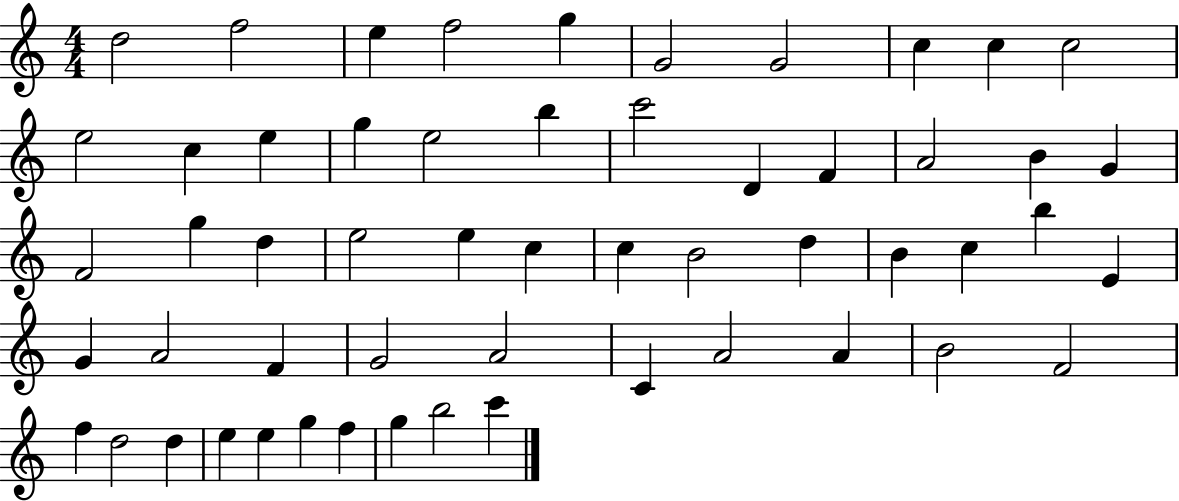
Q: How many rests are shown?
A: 0